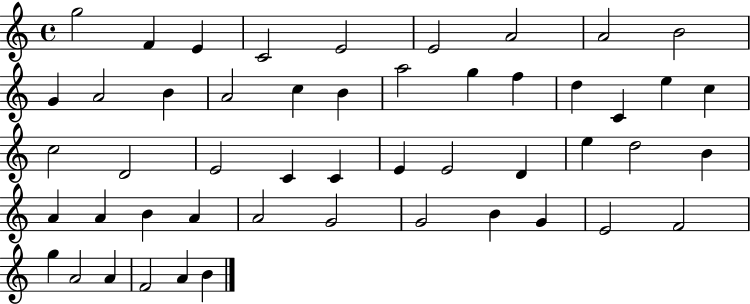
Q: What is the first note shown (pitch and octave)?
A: G5